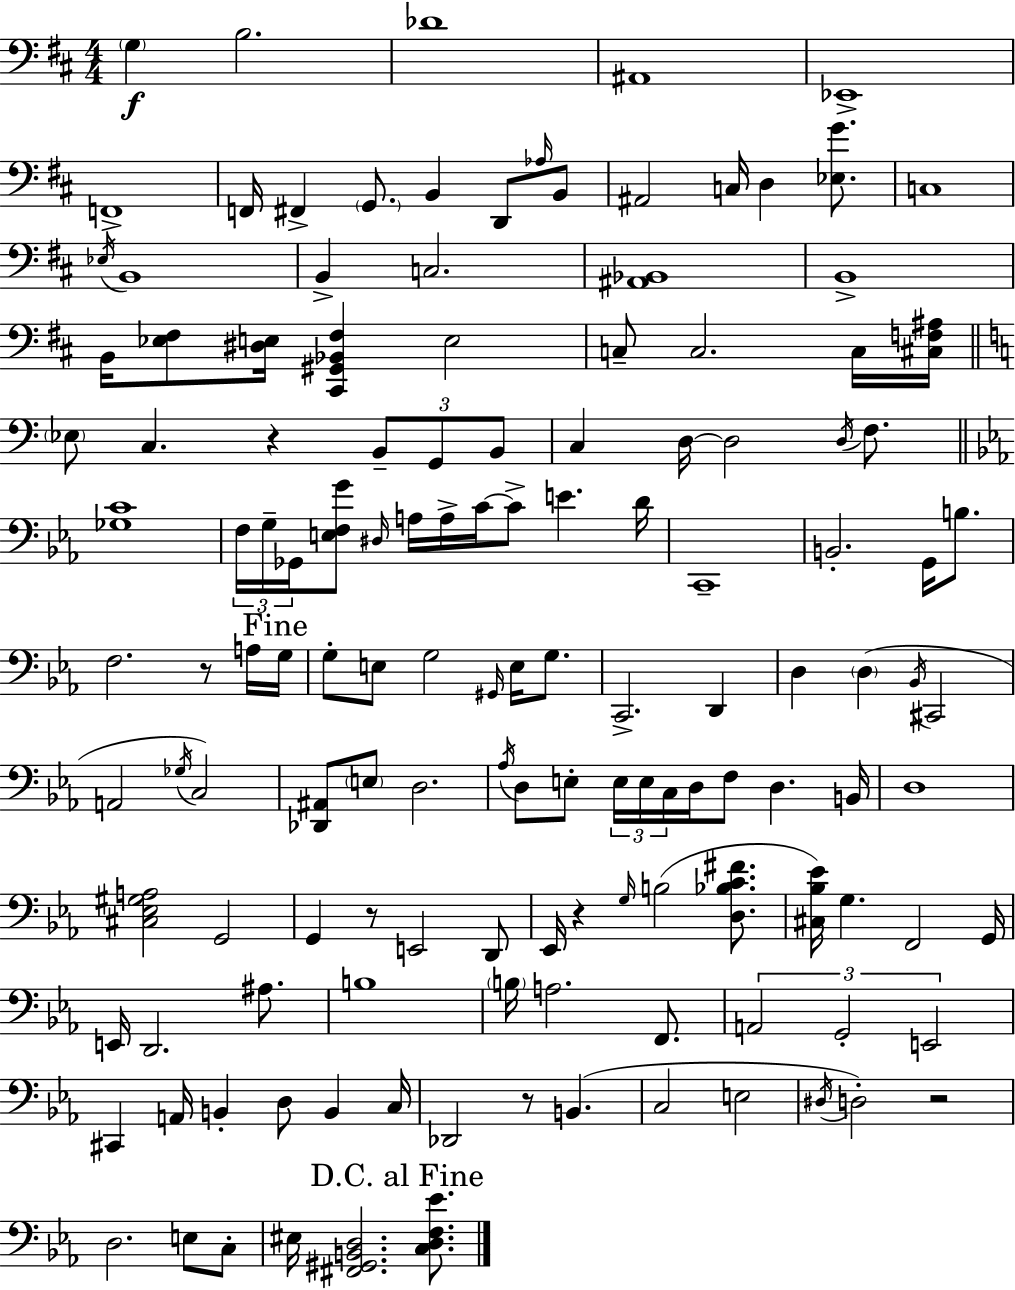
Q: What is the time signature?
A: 4/4